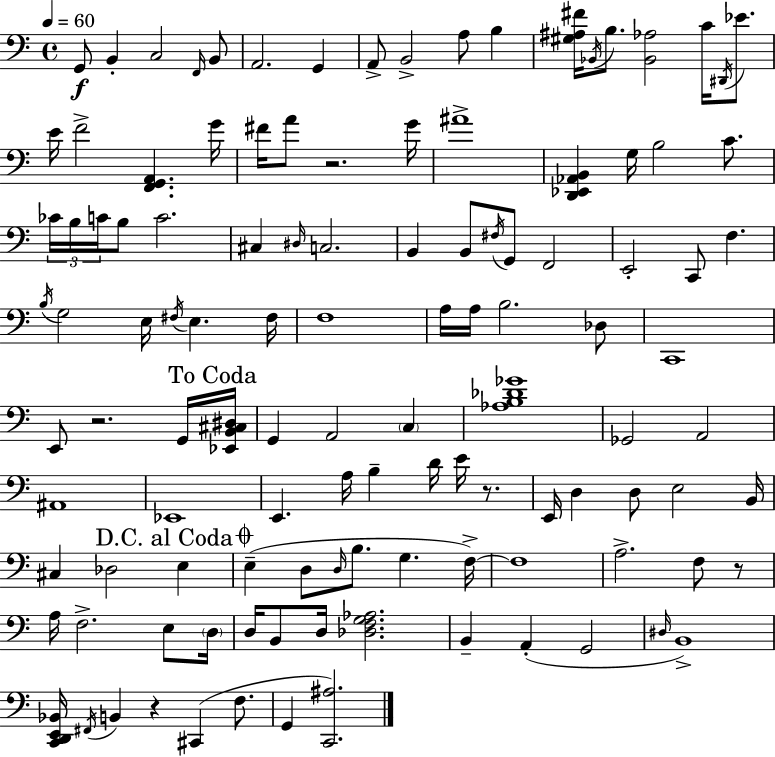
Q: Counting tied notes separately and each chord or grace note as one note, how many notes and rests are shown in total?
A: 116